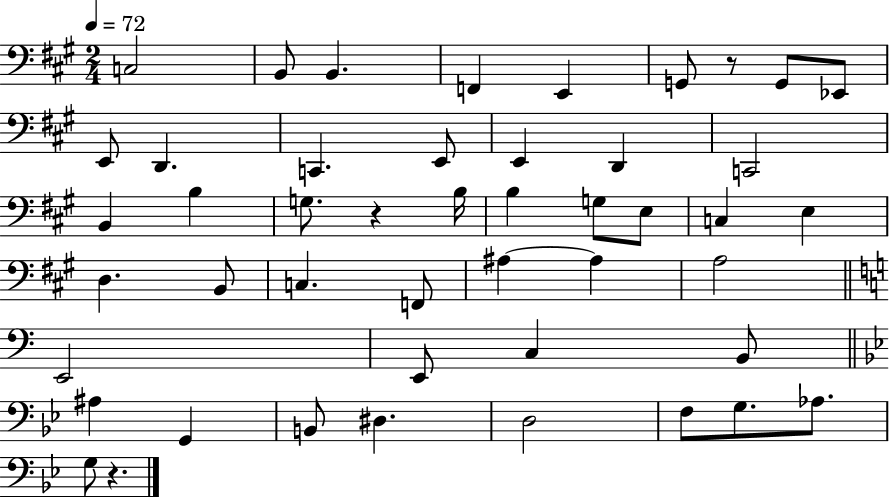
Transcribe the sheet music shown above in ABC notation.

X:1
T:
M:2/4
L:1/8
Q:1/4=72
K:A clef=bass
=C,4 | B,, B,,3 | =F,,2 E,,2 | =G,, z =G,, _E,, |
E,, D,,3 | =C,,3 E,, | E,,2 D,,2 | =C,,4 |
B,,2 B,2 | =G,3/2 z2 B,/2 | B,2 =G, E, | =C,2 E,2 |
D,3 B,, | =C,3 =F,, | ^A,2- ^A,2 | A,4 ||
K:Am clef=bass
E,,4 | E,, C,2 B,, ||
K:Gm clef=bass
^A,2 G,,2 | =B,, ^D,3 | D,4 | F, G,3/2 _A,3/2 |
G, z3 |]